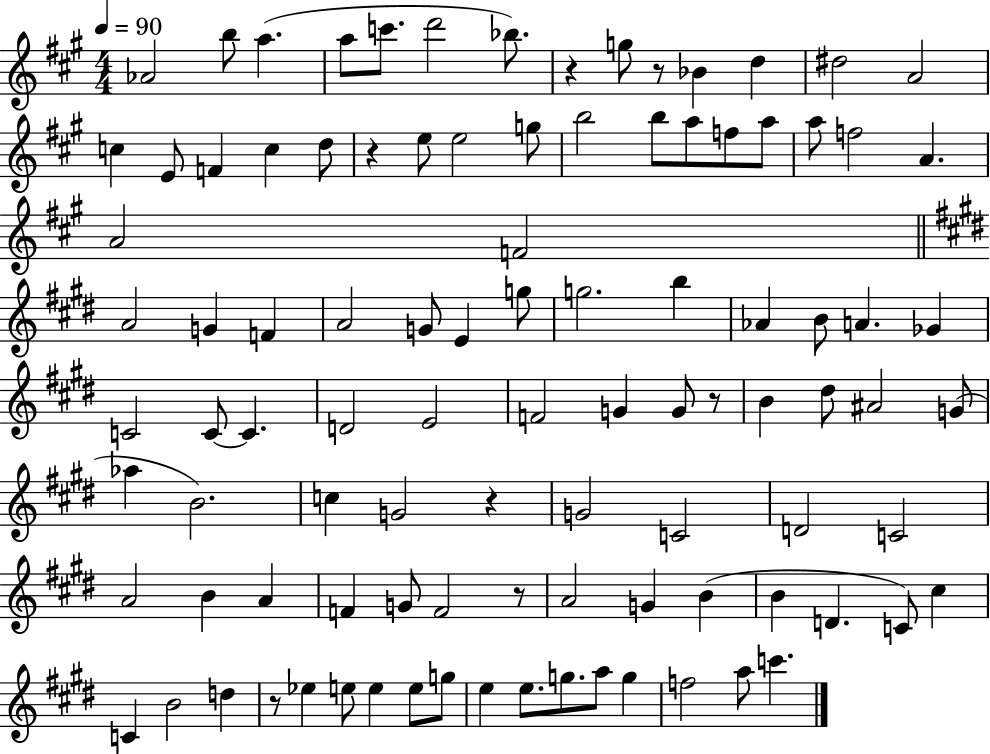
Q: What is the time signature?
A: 4/4